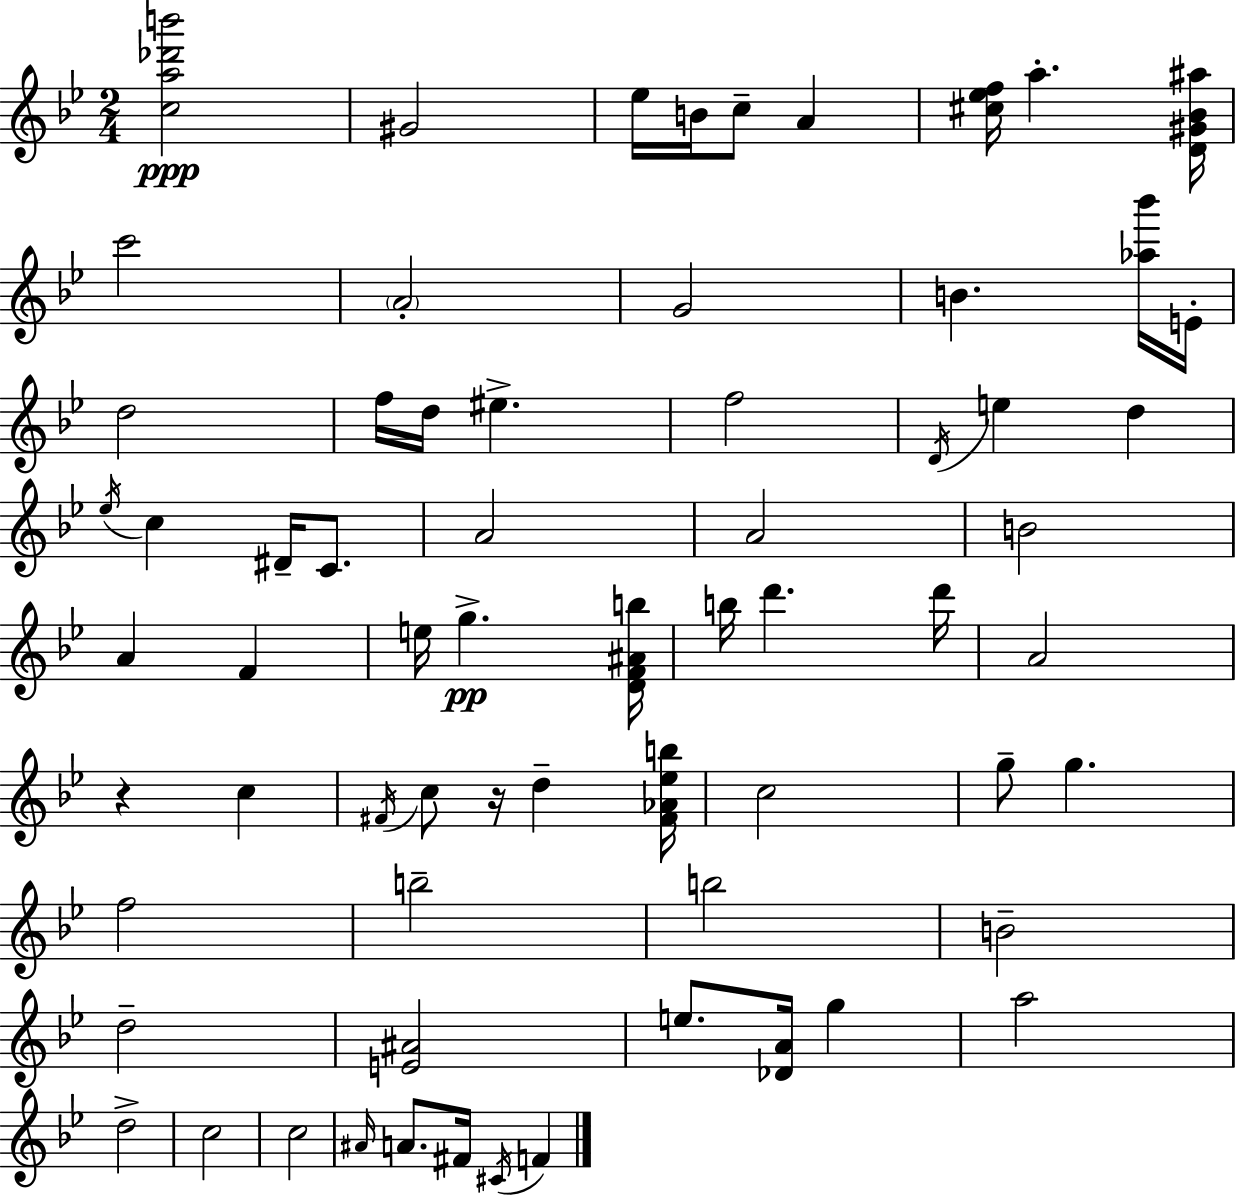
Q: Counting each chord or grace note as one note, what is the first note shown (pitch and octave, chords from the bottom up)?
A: [C5,A5,Db6,B6]